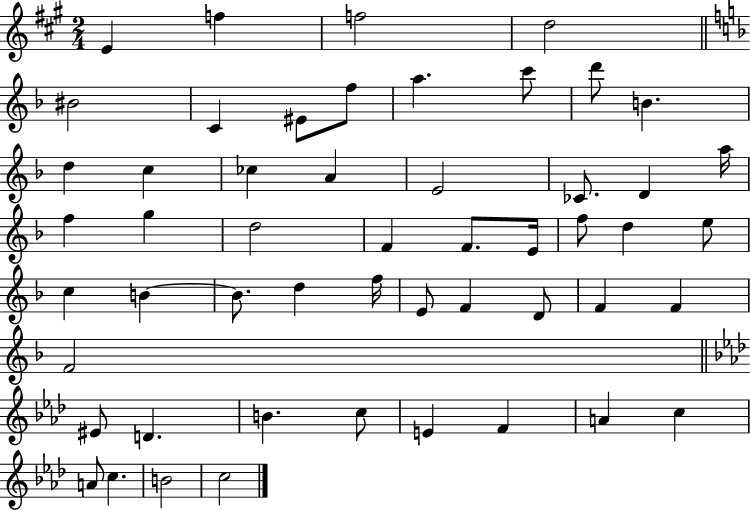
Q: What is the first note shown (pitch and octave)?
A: E4